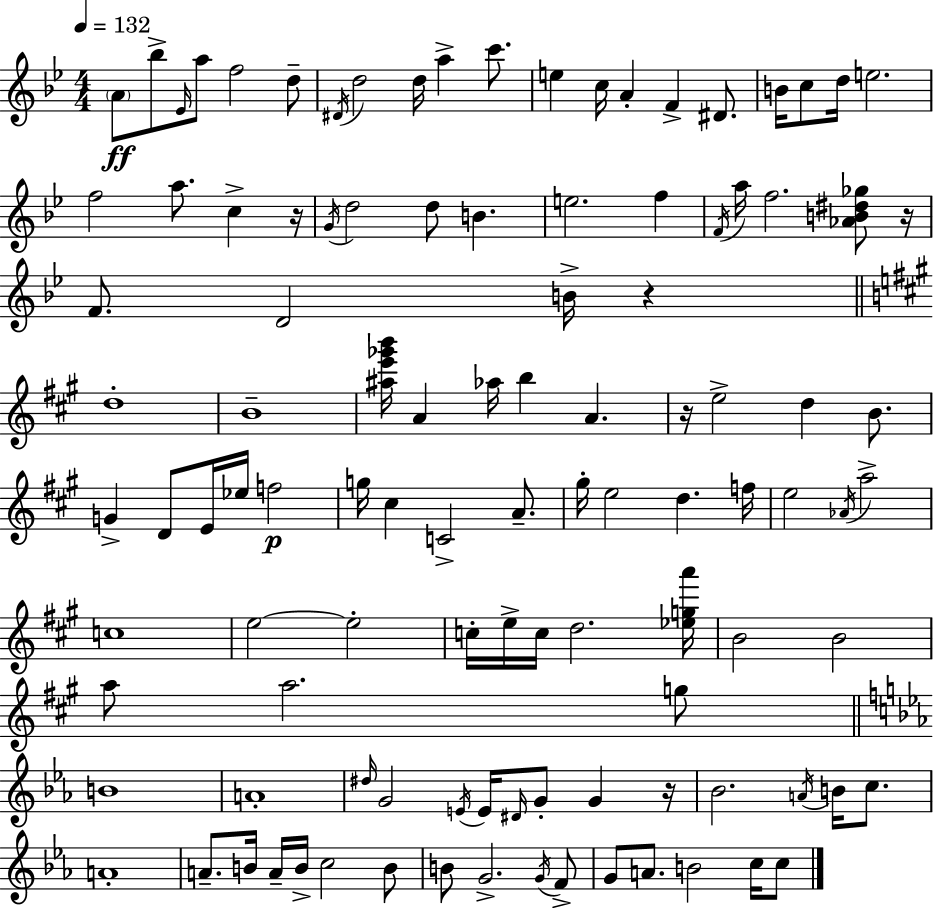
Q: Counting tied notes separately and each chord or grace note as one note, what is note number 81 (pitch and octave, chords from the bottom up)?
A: E4